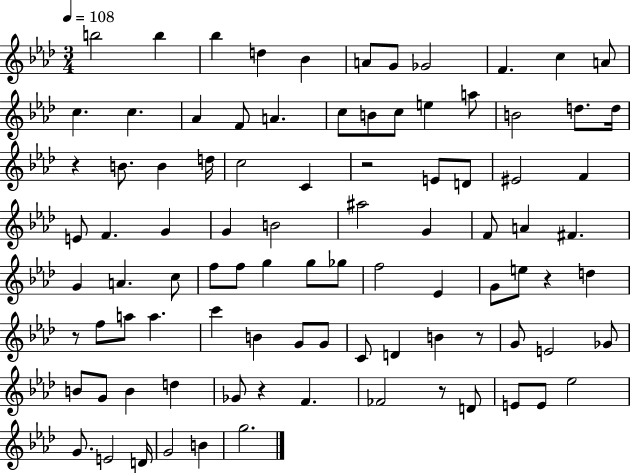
X:1
T:
M:3/4
L:1/8
Q:1/4=108
K:Ab
=b4 =b2 | b2 =d2 B2 | =A G _G4 | F3 c2 =A |
c3 c3 | A2 F =A3 | c =B c =e2 =a | =B4 =d3/2 =d/2 |
z2 =B3/2 =B2 =d/2 | c4 C2 | z4 =E =D | ^E4 F2 |
=E F3 G2 | G2 =B4 | ^a4 G2 | F =A2 ^F3 |
G2 =A3 c | f f g2 g _g | f4 E2 | G =e z2 =d2 |
z f =a =a3 | c'2 =B2 G G | C =D2 =B2 z | G =E4 _G |
=B G =B2 =d2 | _G z2 F3 | _F4 z =D | =E =E _e4 |
G3/2 =E4 =D/2 | G4 =B2 | g6 |]